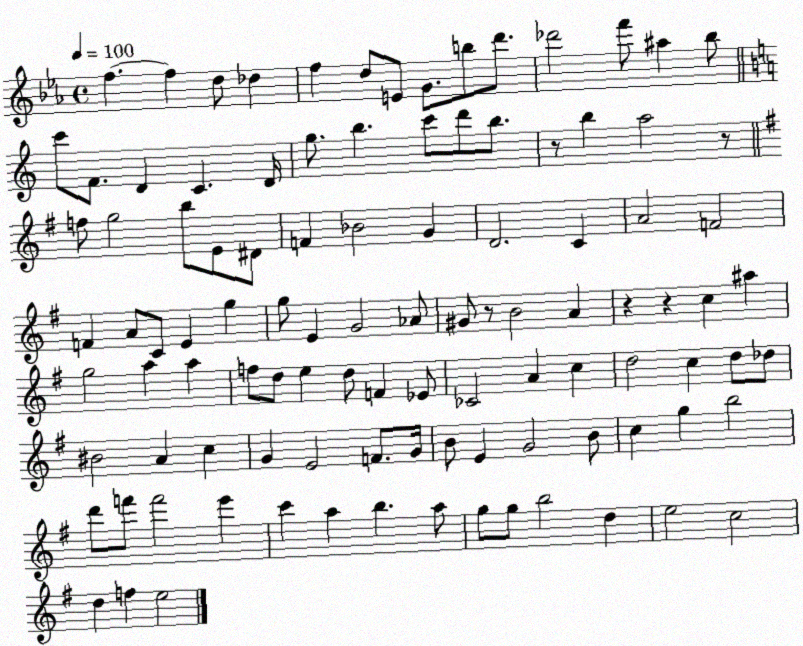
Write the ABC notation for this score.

X:1
T:
M:C
L:1/8
Q:1/4=100
K:Eb
f3- f2 d _d2 | f2 d =E G3/2 =b d'3/2 | _d'4 f' ^a2 b ||
K:C
c' F3/2 D2 C3 D/2 | g3/2 b3 c' d' b3/2 | z b2 a4 z ||
K:Em
=f g4 b E ^D | =F2 _B4 G2 | D6 C2 | A4 =F4 |
=F2 A C E2 g2 | g E2 G4 _A | ^G z B4 A2 | z2 z2 c2 ^a2 |
g4 a2 a2 | =f d e2 d =F2 _E | _C4 A2 =c2 | d4 c2 d _d |
^B4 A2 c2 | G2 E4 =F3/2 G/2 | B E2 G4 B | c2 g2 b4 |
d' =f' =f'4 e'2 | c'2 a2 b3 a | g g b4 d2 | e4 c4 |
d2 =f2 e4 |]